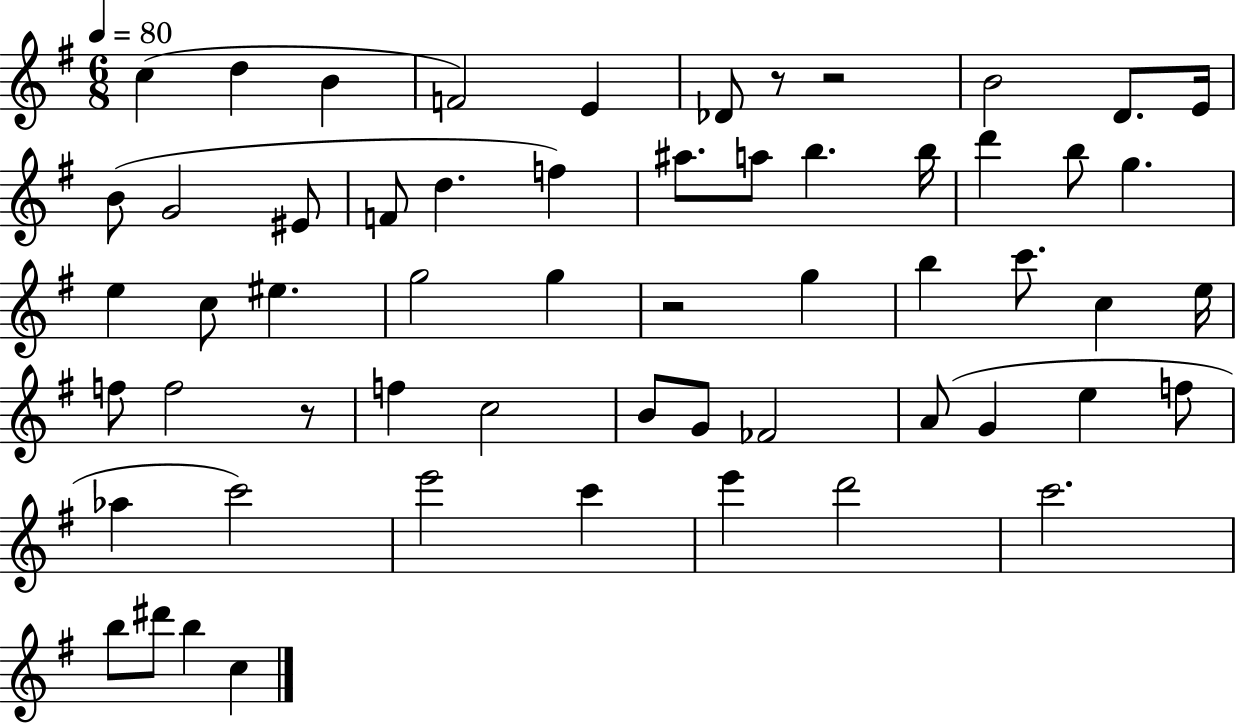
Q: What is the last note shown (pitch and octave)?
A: C5